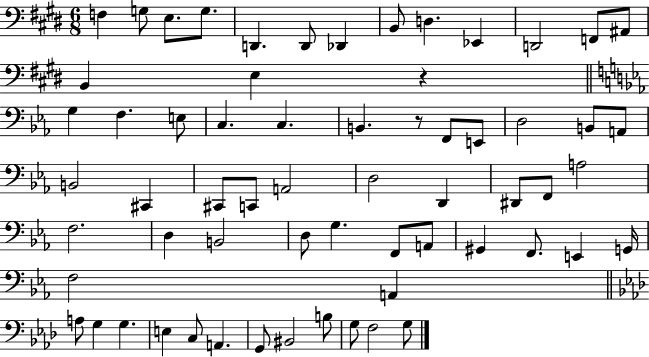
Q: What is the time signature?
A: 6/8